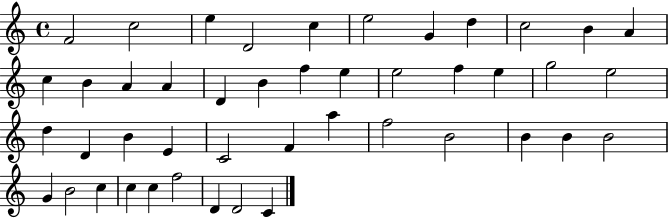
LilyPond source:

{
  \clef treble
  \time 4/4
  \defaultTimeSignature
  \key c \major
  f'2 c''2 | e''4 d'2 c''4 | e''2 g'4 d''4 | c''2 b'4 a'4 | \break c''4 b'4 a'4 a'4 | d'4 b'4 f''4 e''4 | e''2 f''4 e''4 | g''2 e''2 | \break d''4 d'4 b'4 e'4 | c'2 f'4 a''4 | f''2 b'2 | b'4 b'4 b'2 | \break g'4 b'2 c''4 | c''4 c''4 f''2 | d'4 d'2 c'4 | \bar "|."
}